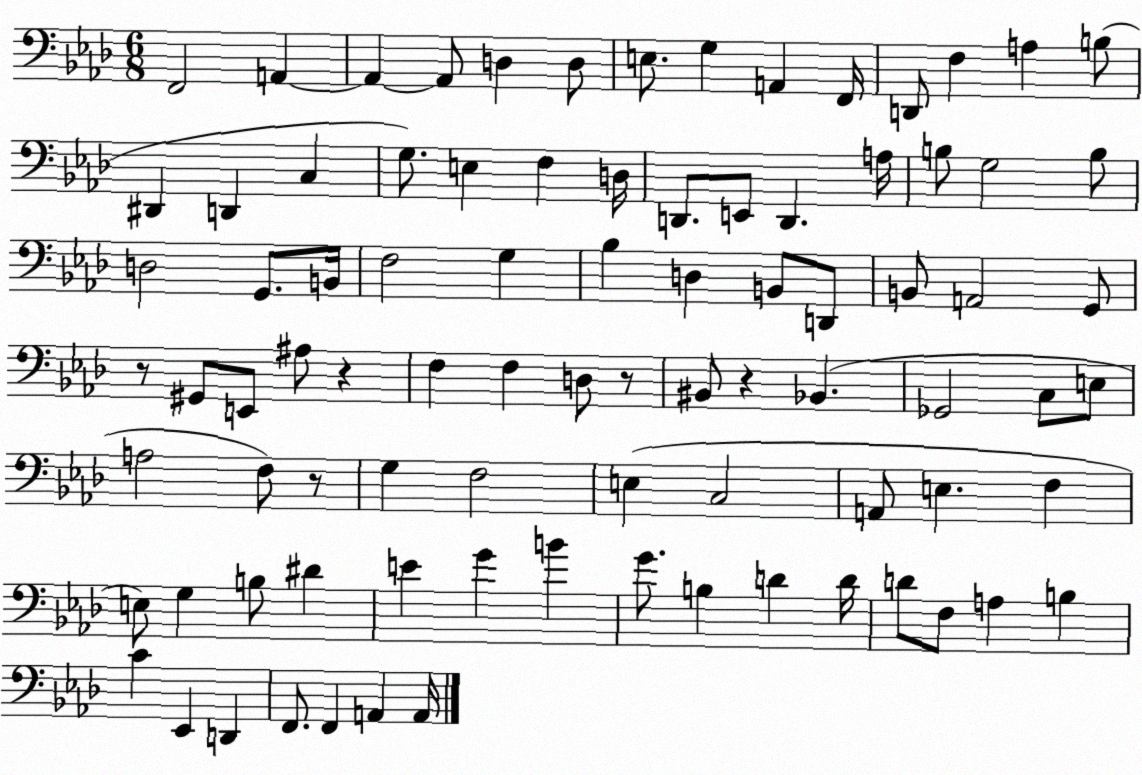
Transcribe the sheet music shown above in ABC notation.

X:1
T:
M:6/8
L:1/8
K:Ab clef=bass
F,,4 =A,,2- | =A,,2- =A,, =D,2 =D, | =E,3/2 G,2 =A,,2 F,,/2 | =D,, F,2 =A,2 (=B, |
^D,,2 =D,,2 C,2 | G,3/2) =E,2 F,2 =D,/2 | =D,,3/2 =E,, =D,,3 =A,/2 | =B, G,4 =B, |
=D,4 G,,3/2 =B,,/2 | F,4 G,2 | B,2 =D,2 =B,, =D,, | =B,, =A,,4 G,, |
z ^G,, =E,, ^A, z2 | F,2 F,2 =D, z | ^B,, z2 (_B,,3 | _G,,4 C, =E, |
=A,4 F,) z | G,2 F,4 | (=E,2 C,4 | =A,, =E,3 F,2 |
=E,) G,2 =B, ^D2 | =E2 G2 =B2 | G3/2 =B,2 =D2 =D/2 | =D F, =A,2 =B,2 |
C2 E,,2 =D,,2 | F,,3/2 F,,2 =A,,2 =A,,/2 |]